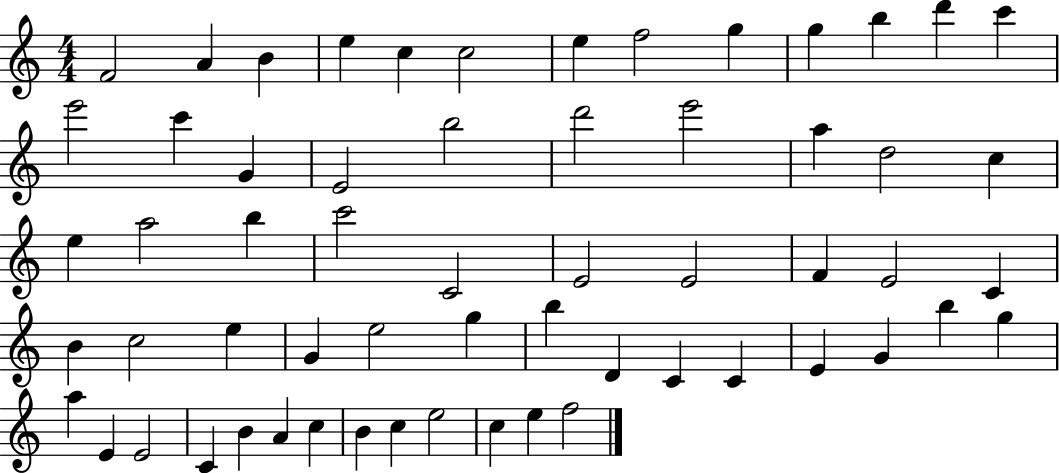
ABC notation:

X:1
T:
M:4/4
L:1/8
K:C
F4 A2 B2 | e2 c2 c4 | e2 f4 g2 | g2 b2 d'2 c'2 |
e'4 c'2 G2 | E4 b4 | d'4 e'4 | a2 d4 c2 |
e2 a4 b2 | c'4 C4 | E4 E4 | F2 E4 C2 |
B2 c4 e2 | G2 e4 g2 | b2 D2 C2 C2 | E2 G2 b2 g2 |
a2 E2 E4 | C2 B2 A2 c2 | B2 c2 e4 | c2 e2 f4 |]